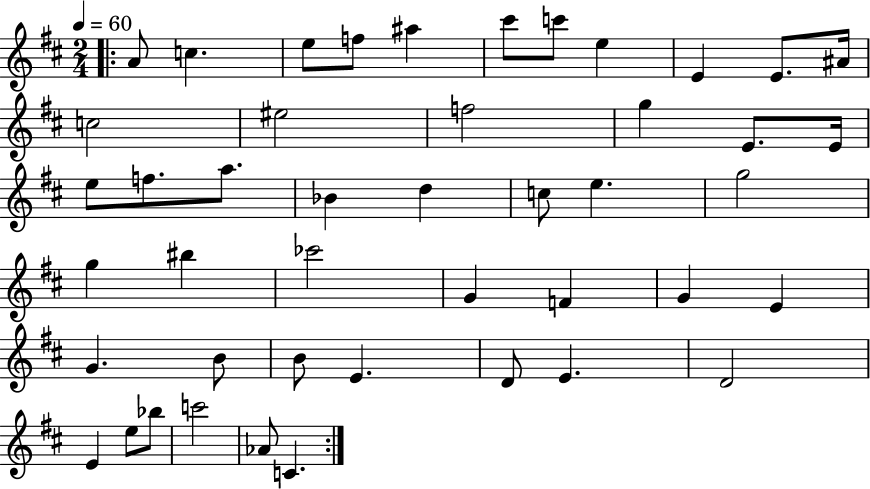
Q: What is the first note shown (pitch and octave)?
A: A4